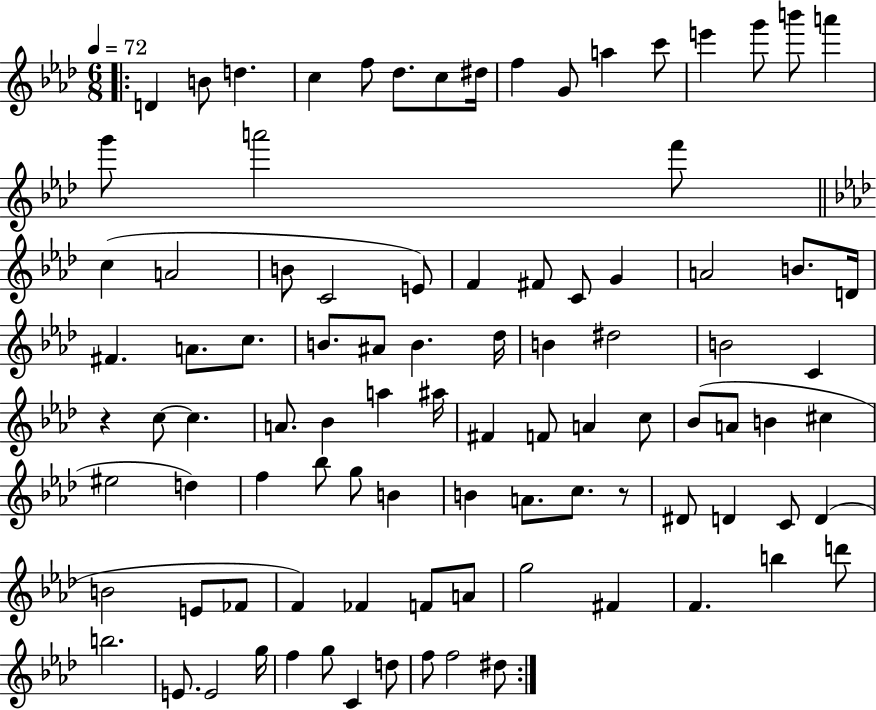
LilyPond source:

{
  \clef treble
  \numericTimeSignature
  \time 6/8
  \key aes \major
  \tempo 4 = 72
  \repeat volta 2 { \bar ".|:" d'4 b'8 d''4. | c''4 f''8 des''8. c''8 dis''16 | f''4 g'8 a''4 c'''8 | e'''4 g'''8 b'''8 a'''4 | \break g'''8 a'''2 f'''8 | \bar "||" \break \key f \minor c''4( a'2 | b'8 c'2 e'8) | f'4 fis'8 c'8 g'4 | a'2 b'8. d'16 | \break fis'4. a'8. c''8. | b'8. ais'8 b'4. des''16 | b'4 dis''2 | b'2 c'4 | \break r4 c''8~ c''4. | a'8. bes'4 a''4 ais''16 | fis'4 f'8 a'4 c''8 | bes'8( a'8 b'4 cis''4 | \break eis''2 d''4) | f''4 bes''8 g''8 b'4 | b'4 a'8. c''8. r8 | dis'8 d'4 c'8 d'4( | \break b'2 e'8 fes'8 | f'4) fes'4 f'8 a'8 | g''2 fis'4 | f'4. b''4 d'''8 | \break b''2. | e'8. e'2 g''16 | f''4 g''8 c'4 d''8 | f''8 f''2 dis''8 | \break }
}